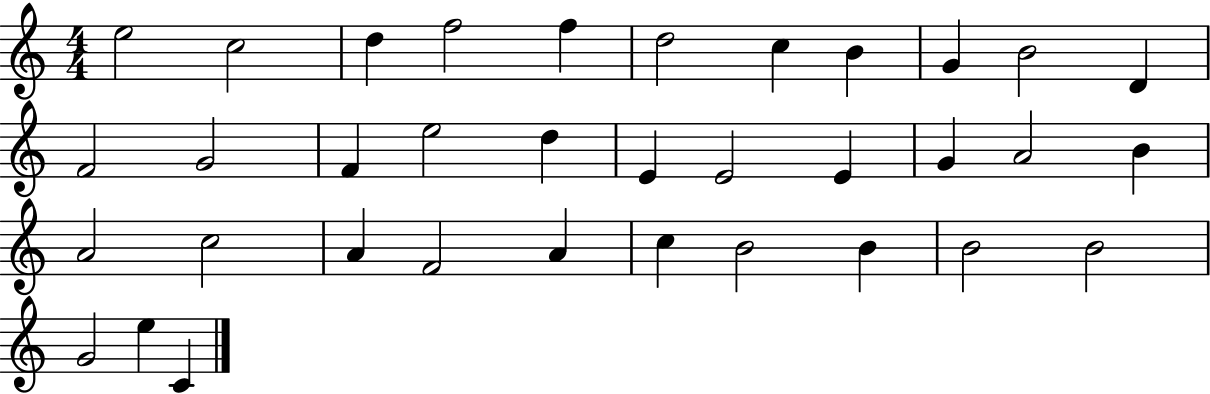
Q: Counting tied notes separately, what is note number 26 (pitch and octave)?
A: F4